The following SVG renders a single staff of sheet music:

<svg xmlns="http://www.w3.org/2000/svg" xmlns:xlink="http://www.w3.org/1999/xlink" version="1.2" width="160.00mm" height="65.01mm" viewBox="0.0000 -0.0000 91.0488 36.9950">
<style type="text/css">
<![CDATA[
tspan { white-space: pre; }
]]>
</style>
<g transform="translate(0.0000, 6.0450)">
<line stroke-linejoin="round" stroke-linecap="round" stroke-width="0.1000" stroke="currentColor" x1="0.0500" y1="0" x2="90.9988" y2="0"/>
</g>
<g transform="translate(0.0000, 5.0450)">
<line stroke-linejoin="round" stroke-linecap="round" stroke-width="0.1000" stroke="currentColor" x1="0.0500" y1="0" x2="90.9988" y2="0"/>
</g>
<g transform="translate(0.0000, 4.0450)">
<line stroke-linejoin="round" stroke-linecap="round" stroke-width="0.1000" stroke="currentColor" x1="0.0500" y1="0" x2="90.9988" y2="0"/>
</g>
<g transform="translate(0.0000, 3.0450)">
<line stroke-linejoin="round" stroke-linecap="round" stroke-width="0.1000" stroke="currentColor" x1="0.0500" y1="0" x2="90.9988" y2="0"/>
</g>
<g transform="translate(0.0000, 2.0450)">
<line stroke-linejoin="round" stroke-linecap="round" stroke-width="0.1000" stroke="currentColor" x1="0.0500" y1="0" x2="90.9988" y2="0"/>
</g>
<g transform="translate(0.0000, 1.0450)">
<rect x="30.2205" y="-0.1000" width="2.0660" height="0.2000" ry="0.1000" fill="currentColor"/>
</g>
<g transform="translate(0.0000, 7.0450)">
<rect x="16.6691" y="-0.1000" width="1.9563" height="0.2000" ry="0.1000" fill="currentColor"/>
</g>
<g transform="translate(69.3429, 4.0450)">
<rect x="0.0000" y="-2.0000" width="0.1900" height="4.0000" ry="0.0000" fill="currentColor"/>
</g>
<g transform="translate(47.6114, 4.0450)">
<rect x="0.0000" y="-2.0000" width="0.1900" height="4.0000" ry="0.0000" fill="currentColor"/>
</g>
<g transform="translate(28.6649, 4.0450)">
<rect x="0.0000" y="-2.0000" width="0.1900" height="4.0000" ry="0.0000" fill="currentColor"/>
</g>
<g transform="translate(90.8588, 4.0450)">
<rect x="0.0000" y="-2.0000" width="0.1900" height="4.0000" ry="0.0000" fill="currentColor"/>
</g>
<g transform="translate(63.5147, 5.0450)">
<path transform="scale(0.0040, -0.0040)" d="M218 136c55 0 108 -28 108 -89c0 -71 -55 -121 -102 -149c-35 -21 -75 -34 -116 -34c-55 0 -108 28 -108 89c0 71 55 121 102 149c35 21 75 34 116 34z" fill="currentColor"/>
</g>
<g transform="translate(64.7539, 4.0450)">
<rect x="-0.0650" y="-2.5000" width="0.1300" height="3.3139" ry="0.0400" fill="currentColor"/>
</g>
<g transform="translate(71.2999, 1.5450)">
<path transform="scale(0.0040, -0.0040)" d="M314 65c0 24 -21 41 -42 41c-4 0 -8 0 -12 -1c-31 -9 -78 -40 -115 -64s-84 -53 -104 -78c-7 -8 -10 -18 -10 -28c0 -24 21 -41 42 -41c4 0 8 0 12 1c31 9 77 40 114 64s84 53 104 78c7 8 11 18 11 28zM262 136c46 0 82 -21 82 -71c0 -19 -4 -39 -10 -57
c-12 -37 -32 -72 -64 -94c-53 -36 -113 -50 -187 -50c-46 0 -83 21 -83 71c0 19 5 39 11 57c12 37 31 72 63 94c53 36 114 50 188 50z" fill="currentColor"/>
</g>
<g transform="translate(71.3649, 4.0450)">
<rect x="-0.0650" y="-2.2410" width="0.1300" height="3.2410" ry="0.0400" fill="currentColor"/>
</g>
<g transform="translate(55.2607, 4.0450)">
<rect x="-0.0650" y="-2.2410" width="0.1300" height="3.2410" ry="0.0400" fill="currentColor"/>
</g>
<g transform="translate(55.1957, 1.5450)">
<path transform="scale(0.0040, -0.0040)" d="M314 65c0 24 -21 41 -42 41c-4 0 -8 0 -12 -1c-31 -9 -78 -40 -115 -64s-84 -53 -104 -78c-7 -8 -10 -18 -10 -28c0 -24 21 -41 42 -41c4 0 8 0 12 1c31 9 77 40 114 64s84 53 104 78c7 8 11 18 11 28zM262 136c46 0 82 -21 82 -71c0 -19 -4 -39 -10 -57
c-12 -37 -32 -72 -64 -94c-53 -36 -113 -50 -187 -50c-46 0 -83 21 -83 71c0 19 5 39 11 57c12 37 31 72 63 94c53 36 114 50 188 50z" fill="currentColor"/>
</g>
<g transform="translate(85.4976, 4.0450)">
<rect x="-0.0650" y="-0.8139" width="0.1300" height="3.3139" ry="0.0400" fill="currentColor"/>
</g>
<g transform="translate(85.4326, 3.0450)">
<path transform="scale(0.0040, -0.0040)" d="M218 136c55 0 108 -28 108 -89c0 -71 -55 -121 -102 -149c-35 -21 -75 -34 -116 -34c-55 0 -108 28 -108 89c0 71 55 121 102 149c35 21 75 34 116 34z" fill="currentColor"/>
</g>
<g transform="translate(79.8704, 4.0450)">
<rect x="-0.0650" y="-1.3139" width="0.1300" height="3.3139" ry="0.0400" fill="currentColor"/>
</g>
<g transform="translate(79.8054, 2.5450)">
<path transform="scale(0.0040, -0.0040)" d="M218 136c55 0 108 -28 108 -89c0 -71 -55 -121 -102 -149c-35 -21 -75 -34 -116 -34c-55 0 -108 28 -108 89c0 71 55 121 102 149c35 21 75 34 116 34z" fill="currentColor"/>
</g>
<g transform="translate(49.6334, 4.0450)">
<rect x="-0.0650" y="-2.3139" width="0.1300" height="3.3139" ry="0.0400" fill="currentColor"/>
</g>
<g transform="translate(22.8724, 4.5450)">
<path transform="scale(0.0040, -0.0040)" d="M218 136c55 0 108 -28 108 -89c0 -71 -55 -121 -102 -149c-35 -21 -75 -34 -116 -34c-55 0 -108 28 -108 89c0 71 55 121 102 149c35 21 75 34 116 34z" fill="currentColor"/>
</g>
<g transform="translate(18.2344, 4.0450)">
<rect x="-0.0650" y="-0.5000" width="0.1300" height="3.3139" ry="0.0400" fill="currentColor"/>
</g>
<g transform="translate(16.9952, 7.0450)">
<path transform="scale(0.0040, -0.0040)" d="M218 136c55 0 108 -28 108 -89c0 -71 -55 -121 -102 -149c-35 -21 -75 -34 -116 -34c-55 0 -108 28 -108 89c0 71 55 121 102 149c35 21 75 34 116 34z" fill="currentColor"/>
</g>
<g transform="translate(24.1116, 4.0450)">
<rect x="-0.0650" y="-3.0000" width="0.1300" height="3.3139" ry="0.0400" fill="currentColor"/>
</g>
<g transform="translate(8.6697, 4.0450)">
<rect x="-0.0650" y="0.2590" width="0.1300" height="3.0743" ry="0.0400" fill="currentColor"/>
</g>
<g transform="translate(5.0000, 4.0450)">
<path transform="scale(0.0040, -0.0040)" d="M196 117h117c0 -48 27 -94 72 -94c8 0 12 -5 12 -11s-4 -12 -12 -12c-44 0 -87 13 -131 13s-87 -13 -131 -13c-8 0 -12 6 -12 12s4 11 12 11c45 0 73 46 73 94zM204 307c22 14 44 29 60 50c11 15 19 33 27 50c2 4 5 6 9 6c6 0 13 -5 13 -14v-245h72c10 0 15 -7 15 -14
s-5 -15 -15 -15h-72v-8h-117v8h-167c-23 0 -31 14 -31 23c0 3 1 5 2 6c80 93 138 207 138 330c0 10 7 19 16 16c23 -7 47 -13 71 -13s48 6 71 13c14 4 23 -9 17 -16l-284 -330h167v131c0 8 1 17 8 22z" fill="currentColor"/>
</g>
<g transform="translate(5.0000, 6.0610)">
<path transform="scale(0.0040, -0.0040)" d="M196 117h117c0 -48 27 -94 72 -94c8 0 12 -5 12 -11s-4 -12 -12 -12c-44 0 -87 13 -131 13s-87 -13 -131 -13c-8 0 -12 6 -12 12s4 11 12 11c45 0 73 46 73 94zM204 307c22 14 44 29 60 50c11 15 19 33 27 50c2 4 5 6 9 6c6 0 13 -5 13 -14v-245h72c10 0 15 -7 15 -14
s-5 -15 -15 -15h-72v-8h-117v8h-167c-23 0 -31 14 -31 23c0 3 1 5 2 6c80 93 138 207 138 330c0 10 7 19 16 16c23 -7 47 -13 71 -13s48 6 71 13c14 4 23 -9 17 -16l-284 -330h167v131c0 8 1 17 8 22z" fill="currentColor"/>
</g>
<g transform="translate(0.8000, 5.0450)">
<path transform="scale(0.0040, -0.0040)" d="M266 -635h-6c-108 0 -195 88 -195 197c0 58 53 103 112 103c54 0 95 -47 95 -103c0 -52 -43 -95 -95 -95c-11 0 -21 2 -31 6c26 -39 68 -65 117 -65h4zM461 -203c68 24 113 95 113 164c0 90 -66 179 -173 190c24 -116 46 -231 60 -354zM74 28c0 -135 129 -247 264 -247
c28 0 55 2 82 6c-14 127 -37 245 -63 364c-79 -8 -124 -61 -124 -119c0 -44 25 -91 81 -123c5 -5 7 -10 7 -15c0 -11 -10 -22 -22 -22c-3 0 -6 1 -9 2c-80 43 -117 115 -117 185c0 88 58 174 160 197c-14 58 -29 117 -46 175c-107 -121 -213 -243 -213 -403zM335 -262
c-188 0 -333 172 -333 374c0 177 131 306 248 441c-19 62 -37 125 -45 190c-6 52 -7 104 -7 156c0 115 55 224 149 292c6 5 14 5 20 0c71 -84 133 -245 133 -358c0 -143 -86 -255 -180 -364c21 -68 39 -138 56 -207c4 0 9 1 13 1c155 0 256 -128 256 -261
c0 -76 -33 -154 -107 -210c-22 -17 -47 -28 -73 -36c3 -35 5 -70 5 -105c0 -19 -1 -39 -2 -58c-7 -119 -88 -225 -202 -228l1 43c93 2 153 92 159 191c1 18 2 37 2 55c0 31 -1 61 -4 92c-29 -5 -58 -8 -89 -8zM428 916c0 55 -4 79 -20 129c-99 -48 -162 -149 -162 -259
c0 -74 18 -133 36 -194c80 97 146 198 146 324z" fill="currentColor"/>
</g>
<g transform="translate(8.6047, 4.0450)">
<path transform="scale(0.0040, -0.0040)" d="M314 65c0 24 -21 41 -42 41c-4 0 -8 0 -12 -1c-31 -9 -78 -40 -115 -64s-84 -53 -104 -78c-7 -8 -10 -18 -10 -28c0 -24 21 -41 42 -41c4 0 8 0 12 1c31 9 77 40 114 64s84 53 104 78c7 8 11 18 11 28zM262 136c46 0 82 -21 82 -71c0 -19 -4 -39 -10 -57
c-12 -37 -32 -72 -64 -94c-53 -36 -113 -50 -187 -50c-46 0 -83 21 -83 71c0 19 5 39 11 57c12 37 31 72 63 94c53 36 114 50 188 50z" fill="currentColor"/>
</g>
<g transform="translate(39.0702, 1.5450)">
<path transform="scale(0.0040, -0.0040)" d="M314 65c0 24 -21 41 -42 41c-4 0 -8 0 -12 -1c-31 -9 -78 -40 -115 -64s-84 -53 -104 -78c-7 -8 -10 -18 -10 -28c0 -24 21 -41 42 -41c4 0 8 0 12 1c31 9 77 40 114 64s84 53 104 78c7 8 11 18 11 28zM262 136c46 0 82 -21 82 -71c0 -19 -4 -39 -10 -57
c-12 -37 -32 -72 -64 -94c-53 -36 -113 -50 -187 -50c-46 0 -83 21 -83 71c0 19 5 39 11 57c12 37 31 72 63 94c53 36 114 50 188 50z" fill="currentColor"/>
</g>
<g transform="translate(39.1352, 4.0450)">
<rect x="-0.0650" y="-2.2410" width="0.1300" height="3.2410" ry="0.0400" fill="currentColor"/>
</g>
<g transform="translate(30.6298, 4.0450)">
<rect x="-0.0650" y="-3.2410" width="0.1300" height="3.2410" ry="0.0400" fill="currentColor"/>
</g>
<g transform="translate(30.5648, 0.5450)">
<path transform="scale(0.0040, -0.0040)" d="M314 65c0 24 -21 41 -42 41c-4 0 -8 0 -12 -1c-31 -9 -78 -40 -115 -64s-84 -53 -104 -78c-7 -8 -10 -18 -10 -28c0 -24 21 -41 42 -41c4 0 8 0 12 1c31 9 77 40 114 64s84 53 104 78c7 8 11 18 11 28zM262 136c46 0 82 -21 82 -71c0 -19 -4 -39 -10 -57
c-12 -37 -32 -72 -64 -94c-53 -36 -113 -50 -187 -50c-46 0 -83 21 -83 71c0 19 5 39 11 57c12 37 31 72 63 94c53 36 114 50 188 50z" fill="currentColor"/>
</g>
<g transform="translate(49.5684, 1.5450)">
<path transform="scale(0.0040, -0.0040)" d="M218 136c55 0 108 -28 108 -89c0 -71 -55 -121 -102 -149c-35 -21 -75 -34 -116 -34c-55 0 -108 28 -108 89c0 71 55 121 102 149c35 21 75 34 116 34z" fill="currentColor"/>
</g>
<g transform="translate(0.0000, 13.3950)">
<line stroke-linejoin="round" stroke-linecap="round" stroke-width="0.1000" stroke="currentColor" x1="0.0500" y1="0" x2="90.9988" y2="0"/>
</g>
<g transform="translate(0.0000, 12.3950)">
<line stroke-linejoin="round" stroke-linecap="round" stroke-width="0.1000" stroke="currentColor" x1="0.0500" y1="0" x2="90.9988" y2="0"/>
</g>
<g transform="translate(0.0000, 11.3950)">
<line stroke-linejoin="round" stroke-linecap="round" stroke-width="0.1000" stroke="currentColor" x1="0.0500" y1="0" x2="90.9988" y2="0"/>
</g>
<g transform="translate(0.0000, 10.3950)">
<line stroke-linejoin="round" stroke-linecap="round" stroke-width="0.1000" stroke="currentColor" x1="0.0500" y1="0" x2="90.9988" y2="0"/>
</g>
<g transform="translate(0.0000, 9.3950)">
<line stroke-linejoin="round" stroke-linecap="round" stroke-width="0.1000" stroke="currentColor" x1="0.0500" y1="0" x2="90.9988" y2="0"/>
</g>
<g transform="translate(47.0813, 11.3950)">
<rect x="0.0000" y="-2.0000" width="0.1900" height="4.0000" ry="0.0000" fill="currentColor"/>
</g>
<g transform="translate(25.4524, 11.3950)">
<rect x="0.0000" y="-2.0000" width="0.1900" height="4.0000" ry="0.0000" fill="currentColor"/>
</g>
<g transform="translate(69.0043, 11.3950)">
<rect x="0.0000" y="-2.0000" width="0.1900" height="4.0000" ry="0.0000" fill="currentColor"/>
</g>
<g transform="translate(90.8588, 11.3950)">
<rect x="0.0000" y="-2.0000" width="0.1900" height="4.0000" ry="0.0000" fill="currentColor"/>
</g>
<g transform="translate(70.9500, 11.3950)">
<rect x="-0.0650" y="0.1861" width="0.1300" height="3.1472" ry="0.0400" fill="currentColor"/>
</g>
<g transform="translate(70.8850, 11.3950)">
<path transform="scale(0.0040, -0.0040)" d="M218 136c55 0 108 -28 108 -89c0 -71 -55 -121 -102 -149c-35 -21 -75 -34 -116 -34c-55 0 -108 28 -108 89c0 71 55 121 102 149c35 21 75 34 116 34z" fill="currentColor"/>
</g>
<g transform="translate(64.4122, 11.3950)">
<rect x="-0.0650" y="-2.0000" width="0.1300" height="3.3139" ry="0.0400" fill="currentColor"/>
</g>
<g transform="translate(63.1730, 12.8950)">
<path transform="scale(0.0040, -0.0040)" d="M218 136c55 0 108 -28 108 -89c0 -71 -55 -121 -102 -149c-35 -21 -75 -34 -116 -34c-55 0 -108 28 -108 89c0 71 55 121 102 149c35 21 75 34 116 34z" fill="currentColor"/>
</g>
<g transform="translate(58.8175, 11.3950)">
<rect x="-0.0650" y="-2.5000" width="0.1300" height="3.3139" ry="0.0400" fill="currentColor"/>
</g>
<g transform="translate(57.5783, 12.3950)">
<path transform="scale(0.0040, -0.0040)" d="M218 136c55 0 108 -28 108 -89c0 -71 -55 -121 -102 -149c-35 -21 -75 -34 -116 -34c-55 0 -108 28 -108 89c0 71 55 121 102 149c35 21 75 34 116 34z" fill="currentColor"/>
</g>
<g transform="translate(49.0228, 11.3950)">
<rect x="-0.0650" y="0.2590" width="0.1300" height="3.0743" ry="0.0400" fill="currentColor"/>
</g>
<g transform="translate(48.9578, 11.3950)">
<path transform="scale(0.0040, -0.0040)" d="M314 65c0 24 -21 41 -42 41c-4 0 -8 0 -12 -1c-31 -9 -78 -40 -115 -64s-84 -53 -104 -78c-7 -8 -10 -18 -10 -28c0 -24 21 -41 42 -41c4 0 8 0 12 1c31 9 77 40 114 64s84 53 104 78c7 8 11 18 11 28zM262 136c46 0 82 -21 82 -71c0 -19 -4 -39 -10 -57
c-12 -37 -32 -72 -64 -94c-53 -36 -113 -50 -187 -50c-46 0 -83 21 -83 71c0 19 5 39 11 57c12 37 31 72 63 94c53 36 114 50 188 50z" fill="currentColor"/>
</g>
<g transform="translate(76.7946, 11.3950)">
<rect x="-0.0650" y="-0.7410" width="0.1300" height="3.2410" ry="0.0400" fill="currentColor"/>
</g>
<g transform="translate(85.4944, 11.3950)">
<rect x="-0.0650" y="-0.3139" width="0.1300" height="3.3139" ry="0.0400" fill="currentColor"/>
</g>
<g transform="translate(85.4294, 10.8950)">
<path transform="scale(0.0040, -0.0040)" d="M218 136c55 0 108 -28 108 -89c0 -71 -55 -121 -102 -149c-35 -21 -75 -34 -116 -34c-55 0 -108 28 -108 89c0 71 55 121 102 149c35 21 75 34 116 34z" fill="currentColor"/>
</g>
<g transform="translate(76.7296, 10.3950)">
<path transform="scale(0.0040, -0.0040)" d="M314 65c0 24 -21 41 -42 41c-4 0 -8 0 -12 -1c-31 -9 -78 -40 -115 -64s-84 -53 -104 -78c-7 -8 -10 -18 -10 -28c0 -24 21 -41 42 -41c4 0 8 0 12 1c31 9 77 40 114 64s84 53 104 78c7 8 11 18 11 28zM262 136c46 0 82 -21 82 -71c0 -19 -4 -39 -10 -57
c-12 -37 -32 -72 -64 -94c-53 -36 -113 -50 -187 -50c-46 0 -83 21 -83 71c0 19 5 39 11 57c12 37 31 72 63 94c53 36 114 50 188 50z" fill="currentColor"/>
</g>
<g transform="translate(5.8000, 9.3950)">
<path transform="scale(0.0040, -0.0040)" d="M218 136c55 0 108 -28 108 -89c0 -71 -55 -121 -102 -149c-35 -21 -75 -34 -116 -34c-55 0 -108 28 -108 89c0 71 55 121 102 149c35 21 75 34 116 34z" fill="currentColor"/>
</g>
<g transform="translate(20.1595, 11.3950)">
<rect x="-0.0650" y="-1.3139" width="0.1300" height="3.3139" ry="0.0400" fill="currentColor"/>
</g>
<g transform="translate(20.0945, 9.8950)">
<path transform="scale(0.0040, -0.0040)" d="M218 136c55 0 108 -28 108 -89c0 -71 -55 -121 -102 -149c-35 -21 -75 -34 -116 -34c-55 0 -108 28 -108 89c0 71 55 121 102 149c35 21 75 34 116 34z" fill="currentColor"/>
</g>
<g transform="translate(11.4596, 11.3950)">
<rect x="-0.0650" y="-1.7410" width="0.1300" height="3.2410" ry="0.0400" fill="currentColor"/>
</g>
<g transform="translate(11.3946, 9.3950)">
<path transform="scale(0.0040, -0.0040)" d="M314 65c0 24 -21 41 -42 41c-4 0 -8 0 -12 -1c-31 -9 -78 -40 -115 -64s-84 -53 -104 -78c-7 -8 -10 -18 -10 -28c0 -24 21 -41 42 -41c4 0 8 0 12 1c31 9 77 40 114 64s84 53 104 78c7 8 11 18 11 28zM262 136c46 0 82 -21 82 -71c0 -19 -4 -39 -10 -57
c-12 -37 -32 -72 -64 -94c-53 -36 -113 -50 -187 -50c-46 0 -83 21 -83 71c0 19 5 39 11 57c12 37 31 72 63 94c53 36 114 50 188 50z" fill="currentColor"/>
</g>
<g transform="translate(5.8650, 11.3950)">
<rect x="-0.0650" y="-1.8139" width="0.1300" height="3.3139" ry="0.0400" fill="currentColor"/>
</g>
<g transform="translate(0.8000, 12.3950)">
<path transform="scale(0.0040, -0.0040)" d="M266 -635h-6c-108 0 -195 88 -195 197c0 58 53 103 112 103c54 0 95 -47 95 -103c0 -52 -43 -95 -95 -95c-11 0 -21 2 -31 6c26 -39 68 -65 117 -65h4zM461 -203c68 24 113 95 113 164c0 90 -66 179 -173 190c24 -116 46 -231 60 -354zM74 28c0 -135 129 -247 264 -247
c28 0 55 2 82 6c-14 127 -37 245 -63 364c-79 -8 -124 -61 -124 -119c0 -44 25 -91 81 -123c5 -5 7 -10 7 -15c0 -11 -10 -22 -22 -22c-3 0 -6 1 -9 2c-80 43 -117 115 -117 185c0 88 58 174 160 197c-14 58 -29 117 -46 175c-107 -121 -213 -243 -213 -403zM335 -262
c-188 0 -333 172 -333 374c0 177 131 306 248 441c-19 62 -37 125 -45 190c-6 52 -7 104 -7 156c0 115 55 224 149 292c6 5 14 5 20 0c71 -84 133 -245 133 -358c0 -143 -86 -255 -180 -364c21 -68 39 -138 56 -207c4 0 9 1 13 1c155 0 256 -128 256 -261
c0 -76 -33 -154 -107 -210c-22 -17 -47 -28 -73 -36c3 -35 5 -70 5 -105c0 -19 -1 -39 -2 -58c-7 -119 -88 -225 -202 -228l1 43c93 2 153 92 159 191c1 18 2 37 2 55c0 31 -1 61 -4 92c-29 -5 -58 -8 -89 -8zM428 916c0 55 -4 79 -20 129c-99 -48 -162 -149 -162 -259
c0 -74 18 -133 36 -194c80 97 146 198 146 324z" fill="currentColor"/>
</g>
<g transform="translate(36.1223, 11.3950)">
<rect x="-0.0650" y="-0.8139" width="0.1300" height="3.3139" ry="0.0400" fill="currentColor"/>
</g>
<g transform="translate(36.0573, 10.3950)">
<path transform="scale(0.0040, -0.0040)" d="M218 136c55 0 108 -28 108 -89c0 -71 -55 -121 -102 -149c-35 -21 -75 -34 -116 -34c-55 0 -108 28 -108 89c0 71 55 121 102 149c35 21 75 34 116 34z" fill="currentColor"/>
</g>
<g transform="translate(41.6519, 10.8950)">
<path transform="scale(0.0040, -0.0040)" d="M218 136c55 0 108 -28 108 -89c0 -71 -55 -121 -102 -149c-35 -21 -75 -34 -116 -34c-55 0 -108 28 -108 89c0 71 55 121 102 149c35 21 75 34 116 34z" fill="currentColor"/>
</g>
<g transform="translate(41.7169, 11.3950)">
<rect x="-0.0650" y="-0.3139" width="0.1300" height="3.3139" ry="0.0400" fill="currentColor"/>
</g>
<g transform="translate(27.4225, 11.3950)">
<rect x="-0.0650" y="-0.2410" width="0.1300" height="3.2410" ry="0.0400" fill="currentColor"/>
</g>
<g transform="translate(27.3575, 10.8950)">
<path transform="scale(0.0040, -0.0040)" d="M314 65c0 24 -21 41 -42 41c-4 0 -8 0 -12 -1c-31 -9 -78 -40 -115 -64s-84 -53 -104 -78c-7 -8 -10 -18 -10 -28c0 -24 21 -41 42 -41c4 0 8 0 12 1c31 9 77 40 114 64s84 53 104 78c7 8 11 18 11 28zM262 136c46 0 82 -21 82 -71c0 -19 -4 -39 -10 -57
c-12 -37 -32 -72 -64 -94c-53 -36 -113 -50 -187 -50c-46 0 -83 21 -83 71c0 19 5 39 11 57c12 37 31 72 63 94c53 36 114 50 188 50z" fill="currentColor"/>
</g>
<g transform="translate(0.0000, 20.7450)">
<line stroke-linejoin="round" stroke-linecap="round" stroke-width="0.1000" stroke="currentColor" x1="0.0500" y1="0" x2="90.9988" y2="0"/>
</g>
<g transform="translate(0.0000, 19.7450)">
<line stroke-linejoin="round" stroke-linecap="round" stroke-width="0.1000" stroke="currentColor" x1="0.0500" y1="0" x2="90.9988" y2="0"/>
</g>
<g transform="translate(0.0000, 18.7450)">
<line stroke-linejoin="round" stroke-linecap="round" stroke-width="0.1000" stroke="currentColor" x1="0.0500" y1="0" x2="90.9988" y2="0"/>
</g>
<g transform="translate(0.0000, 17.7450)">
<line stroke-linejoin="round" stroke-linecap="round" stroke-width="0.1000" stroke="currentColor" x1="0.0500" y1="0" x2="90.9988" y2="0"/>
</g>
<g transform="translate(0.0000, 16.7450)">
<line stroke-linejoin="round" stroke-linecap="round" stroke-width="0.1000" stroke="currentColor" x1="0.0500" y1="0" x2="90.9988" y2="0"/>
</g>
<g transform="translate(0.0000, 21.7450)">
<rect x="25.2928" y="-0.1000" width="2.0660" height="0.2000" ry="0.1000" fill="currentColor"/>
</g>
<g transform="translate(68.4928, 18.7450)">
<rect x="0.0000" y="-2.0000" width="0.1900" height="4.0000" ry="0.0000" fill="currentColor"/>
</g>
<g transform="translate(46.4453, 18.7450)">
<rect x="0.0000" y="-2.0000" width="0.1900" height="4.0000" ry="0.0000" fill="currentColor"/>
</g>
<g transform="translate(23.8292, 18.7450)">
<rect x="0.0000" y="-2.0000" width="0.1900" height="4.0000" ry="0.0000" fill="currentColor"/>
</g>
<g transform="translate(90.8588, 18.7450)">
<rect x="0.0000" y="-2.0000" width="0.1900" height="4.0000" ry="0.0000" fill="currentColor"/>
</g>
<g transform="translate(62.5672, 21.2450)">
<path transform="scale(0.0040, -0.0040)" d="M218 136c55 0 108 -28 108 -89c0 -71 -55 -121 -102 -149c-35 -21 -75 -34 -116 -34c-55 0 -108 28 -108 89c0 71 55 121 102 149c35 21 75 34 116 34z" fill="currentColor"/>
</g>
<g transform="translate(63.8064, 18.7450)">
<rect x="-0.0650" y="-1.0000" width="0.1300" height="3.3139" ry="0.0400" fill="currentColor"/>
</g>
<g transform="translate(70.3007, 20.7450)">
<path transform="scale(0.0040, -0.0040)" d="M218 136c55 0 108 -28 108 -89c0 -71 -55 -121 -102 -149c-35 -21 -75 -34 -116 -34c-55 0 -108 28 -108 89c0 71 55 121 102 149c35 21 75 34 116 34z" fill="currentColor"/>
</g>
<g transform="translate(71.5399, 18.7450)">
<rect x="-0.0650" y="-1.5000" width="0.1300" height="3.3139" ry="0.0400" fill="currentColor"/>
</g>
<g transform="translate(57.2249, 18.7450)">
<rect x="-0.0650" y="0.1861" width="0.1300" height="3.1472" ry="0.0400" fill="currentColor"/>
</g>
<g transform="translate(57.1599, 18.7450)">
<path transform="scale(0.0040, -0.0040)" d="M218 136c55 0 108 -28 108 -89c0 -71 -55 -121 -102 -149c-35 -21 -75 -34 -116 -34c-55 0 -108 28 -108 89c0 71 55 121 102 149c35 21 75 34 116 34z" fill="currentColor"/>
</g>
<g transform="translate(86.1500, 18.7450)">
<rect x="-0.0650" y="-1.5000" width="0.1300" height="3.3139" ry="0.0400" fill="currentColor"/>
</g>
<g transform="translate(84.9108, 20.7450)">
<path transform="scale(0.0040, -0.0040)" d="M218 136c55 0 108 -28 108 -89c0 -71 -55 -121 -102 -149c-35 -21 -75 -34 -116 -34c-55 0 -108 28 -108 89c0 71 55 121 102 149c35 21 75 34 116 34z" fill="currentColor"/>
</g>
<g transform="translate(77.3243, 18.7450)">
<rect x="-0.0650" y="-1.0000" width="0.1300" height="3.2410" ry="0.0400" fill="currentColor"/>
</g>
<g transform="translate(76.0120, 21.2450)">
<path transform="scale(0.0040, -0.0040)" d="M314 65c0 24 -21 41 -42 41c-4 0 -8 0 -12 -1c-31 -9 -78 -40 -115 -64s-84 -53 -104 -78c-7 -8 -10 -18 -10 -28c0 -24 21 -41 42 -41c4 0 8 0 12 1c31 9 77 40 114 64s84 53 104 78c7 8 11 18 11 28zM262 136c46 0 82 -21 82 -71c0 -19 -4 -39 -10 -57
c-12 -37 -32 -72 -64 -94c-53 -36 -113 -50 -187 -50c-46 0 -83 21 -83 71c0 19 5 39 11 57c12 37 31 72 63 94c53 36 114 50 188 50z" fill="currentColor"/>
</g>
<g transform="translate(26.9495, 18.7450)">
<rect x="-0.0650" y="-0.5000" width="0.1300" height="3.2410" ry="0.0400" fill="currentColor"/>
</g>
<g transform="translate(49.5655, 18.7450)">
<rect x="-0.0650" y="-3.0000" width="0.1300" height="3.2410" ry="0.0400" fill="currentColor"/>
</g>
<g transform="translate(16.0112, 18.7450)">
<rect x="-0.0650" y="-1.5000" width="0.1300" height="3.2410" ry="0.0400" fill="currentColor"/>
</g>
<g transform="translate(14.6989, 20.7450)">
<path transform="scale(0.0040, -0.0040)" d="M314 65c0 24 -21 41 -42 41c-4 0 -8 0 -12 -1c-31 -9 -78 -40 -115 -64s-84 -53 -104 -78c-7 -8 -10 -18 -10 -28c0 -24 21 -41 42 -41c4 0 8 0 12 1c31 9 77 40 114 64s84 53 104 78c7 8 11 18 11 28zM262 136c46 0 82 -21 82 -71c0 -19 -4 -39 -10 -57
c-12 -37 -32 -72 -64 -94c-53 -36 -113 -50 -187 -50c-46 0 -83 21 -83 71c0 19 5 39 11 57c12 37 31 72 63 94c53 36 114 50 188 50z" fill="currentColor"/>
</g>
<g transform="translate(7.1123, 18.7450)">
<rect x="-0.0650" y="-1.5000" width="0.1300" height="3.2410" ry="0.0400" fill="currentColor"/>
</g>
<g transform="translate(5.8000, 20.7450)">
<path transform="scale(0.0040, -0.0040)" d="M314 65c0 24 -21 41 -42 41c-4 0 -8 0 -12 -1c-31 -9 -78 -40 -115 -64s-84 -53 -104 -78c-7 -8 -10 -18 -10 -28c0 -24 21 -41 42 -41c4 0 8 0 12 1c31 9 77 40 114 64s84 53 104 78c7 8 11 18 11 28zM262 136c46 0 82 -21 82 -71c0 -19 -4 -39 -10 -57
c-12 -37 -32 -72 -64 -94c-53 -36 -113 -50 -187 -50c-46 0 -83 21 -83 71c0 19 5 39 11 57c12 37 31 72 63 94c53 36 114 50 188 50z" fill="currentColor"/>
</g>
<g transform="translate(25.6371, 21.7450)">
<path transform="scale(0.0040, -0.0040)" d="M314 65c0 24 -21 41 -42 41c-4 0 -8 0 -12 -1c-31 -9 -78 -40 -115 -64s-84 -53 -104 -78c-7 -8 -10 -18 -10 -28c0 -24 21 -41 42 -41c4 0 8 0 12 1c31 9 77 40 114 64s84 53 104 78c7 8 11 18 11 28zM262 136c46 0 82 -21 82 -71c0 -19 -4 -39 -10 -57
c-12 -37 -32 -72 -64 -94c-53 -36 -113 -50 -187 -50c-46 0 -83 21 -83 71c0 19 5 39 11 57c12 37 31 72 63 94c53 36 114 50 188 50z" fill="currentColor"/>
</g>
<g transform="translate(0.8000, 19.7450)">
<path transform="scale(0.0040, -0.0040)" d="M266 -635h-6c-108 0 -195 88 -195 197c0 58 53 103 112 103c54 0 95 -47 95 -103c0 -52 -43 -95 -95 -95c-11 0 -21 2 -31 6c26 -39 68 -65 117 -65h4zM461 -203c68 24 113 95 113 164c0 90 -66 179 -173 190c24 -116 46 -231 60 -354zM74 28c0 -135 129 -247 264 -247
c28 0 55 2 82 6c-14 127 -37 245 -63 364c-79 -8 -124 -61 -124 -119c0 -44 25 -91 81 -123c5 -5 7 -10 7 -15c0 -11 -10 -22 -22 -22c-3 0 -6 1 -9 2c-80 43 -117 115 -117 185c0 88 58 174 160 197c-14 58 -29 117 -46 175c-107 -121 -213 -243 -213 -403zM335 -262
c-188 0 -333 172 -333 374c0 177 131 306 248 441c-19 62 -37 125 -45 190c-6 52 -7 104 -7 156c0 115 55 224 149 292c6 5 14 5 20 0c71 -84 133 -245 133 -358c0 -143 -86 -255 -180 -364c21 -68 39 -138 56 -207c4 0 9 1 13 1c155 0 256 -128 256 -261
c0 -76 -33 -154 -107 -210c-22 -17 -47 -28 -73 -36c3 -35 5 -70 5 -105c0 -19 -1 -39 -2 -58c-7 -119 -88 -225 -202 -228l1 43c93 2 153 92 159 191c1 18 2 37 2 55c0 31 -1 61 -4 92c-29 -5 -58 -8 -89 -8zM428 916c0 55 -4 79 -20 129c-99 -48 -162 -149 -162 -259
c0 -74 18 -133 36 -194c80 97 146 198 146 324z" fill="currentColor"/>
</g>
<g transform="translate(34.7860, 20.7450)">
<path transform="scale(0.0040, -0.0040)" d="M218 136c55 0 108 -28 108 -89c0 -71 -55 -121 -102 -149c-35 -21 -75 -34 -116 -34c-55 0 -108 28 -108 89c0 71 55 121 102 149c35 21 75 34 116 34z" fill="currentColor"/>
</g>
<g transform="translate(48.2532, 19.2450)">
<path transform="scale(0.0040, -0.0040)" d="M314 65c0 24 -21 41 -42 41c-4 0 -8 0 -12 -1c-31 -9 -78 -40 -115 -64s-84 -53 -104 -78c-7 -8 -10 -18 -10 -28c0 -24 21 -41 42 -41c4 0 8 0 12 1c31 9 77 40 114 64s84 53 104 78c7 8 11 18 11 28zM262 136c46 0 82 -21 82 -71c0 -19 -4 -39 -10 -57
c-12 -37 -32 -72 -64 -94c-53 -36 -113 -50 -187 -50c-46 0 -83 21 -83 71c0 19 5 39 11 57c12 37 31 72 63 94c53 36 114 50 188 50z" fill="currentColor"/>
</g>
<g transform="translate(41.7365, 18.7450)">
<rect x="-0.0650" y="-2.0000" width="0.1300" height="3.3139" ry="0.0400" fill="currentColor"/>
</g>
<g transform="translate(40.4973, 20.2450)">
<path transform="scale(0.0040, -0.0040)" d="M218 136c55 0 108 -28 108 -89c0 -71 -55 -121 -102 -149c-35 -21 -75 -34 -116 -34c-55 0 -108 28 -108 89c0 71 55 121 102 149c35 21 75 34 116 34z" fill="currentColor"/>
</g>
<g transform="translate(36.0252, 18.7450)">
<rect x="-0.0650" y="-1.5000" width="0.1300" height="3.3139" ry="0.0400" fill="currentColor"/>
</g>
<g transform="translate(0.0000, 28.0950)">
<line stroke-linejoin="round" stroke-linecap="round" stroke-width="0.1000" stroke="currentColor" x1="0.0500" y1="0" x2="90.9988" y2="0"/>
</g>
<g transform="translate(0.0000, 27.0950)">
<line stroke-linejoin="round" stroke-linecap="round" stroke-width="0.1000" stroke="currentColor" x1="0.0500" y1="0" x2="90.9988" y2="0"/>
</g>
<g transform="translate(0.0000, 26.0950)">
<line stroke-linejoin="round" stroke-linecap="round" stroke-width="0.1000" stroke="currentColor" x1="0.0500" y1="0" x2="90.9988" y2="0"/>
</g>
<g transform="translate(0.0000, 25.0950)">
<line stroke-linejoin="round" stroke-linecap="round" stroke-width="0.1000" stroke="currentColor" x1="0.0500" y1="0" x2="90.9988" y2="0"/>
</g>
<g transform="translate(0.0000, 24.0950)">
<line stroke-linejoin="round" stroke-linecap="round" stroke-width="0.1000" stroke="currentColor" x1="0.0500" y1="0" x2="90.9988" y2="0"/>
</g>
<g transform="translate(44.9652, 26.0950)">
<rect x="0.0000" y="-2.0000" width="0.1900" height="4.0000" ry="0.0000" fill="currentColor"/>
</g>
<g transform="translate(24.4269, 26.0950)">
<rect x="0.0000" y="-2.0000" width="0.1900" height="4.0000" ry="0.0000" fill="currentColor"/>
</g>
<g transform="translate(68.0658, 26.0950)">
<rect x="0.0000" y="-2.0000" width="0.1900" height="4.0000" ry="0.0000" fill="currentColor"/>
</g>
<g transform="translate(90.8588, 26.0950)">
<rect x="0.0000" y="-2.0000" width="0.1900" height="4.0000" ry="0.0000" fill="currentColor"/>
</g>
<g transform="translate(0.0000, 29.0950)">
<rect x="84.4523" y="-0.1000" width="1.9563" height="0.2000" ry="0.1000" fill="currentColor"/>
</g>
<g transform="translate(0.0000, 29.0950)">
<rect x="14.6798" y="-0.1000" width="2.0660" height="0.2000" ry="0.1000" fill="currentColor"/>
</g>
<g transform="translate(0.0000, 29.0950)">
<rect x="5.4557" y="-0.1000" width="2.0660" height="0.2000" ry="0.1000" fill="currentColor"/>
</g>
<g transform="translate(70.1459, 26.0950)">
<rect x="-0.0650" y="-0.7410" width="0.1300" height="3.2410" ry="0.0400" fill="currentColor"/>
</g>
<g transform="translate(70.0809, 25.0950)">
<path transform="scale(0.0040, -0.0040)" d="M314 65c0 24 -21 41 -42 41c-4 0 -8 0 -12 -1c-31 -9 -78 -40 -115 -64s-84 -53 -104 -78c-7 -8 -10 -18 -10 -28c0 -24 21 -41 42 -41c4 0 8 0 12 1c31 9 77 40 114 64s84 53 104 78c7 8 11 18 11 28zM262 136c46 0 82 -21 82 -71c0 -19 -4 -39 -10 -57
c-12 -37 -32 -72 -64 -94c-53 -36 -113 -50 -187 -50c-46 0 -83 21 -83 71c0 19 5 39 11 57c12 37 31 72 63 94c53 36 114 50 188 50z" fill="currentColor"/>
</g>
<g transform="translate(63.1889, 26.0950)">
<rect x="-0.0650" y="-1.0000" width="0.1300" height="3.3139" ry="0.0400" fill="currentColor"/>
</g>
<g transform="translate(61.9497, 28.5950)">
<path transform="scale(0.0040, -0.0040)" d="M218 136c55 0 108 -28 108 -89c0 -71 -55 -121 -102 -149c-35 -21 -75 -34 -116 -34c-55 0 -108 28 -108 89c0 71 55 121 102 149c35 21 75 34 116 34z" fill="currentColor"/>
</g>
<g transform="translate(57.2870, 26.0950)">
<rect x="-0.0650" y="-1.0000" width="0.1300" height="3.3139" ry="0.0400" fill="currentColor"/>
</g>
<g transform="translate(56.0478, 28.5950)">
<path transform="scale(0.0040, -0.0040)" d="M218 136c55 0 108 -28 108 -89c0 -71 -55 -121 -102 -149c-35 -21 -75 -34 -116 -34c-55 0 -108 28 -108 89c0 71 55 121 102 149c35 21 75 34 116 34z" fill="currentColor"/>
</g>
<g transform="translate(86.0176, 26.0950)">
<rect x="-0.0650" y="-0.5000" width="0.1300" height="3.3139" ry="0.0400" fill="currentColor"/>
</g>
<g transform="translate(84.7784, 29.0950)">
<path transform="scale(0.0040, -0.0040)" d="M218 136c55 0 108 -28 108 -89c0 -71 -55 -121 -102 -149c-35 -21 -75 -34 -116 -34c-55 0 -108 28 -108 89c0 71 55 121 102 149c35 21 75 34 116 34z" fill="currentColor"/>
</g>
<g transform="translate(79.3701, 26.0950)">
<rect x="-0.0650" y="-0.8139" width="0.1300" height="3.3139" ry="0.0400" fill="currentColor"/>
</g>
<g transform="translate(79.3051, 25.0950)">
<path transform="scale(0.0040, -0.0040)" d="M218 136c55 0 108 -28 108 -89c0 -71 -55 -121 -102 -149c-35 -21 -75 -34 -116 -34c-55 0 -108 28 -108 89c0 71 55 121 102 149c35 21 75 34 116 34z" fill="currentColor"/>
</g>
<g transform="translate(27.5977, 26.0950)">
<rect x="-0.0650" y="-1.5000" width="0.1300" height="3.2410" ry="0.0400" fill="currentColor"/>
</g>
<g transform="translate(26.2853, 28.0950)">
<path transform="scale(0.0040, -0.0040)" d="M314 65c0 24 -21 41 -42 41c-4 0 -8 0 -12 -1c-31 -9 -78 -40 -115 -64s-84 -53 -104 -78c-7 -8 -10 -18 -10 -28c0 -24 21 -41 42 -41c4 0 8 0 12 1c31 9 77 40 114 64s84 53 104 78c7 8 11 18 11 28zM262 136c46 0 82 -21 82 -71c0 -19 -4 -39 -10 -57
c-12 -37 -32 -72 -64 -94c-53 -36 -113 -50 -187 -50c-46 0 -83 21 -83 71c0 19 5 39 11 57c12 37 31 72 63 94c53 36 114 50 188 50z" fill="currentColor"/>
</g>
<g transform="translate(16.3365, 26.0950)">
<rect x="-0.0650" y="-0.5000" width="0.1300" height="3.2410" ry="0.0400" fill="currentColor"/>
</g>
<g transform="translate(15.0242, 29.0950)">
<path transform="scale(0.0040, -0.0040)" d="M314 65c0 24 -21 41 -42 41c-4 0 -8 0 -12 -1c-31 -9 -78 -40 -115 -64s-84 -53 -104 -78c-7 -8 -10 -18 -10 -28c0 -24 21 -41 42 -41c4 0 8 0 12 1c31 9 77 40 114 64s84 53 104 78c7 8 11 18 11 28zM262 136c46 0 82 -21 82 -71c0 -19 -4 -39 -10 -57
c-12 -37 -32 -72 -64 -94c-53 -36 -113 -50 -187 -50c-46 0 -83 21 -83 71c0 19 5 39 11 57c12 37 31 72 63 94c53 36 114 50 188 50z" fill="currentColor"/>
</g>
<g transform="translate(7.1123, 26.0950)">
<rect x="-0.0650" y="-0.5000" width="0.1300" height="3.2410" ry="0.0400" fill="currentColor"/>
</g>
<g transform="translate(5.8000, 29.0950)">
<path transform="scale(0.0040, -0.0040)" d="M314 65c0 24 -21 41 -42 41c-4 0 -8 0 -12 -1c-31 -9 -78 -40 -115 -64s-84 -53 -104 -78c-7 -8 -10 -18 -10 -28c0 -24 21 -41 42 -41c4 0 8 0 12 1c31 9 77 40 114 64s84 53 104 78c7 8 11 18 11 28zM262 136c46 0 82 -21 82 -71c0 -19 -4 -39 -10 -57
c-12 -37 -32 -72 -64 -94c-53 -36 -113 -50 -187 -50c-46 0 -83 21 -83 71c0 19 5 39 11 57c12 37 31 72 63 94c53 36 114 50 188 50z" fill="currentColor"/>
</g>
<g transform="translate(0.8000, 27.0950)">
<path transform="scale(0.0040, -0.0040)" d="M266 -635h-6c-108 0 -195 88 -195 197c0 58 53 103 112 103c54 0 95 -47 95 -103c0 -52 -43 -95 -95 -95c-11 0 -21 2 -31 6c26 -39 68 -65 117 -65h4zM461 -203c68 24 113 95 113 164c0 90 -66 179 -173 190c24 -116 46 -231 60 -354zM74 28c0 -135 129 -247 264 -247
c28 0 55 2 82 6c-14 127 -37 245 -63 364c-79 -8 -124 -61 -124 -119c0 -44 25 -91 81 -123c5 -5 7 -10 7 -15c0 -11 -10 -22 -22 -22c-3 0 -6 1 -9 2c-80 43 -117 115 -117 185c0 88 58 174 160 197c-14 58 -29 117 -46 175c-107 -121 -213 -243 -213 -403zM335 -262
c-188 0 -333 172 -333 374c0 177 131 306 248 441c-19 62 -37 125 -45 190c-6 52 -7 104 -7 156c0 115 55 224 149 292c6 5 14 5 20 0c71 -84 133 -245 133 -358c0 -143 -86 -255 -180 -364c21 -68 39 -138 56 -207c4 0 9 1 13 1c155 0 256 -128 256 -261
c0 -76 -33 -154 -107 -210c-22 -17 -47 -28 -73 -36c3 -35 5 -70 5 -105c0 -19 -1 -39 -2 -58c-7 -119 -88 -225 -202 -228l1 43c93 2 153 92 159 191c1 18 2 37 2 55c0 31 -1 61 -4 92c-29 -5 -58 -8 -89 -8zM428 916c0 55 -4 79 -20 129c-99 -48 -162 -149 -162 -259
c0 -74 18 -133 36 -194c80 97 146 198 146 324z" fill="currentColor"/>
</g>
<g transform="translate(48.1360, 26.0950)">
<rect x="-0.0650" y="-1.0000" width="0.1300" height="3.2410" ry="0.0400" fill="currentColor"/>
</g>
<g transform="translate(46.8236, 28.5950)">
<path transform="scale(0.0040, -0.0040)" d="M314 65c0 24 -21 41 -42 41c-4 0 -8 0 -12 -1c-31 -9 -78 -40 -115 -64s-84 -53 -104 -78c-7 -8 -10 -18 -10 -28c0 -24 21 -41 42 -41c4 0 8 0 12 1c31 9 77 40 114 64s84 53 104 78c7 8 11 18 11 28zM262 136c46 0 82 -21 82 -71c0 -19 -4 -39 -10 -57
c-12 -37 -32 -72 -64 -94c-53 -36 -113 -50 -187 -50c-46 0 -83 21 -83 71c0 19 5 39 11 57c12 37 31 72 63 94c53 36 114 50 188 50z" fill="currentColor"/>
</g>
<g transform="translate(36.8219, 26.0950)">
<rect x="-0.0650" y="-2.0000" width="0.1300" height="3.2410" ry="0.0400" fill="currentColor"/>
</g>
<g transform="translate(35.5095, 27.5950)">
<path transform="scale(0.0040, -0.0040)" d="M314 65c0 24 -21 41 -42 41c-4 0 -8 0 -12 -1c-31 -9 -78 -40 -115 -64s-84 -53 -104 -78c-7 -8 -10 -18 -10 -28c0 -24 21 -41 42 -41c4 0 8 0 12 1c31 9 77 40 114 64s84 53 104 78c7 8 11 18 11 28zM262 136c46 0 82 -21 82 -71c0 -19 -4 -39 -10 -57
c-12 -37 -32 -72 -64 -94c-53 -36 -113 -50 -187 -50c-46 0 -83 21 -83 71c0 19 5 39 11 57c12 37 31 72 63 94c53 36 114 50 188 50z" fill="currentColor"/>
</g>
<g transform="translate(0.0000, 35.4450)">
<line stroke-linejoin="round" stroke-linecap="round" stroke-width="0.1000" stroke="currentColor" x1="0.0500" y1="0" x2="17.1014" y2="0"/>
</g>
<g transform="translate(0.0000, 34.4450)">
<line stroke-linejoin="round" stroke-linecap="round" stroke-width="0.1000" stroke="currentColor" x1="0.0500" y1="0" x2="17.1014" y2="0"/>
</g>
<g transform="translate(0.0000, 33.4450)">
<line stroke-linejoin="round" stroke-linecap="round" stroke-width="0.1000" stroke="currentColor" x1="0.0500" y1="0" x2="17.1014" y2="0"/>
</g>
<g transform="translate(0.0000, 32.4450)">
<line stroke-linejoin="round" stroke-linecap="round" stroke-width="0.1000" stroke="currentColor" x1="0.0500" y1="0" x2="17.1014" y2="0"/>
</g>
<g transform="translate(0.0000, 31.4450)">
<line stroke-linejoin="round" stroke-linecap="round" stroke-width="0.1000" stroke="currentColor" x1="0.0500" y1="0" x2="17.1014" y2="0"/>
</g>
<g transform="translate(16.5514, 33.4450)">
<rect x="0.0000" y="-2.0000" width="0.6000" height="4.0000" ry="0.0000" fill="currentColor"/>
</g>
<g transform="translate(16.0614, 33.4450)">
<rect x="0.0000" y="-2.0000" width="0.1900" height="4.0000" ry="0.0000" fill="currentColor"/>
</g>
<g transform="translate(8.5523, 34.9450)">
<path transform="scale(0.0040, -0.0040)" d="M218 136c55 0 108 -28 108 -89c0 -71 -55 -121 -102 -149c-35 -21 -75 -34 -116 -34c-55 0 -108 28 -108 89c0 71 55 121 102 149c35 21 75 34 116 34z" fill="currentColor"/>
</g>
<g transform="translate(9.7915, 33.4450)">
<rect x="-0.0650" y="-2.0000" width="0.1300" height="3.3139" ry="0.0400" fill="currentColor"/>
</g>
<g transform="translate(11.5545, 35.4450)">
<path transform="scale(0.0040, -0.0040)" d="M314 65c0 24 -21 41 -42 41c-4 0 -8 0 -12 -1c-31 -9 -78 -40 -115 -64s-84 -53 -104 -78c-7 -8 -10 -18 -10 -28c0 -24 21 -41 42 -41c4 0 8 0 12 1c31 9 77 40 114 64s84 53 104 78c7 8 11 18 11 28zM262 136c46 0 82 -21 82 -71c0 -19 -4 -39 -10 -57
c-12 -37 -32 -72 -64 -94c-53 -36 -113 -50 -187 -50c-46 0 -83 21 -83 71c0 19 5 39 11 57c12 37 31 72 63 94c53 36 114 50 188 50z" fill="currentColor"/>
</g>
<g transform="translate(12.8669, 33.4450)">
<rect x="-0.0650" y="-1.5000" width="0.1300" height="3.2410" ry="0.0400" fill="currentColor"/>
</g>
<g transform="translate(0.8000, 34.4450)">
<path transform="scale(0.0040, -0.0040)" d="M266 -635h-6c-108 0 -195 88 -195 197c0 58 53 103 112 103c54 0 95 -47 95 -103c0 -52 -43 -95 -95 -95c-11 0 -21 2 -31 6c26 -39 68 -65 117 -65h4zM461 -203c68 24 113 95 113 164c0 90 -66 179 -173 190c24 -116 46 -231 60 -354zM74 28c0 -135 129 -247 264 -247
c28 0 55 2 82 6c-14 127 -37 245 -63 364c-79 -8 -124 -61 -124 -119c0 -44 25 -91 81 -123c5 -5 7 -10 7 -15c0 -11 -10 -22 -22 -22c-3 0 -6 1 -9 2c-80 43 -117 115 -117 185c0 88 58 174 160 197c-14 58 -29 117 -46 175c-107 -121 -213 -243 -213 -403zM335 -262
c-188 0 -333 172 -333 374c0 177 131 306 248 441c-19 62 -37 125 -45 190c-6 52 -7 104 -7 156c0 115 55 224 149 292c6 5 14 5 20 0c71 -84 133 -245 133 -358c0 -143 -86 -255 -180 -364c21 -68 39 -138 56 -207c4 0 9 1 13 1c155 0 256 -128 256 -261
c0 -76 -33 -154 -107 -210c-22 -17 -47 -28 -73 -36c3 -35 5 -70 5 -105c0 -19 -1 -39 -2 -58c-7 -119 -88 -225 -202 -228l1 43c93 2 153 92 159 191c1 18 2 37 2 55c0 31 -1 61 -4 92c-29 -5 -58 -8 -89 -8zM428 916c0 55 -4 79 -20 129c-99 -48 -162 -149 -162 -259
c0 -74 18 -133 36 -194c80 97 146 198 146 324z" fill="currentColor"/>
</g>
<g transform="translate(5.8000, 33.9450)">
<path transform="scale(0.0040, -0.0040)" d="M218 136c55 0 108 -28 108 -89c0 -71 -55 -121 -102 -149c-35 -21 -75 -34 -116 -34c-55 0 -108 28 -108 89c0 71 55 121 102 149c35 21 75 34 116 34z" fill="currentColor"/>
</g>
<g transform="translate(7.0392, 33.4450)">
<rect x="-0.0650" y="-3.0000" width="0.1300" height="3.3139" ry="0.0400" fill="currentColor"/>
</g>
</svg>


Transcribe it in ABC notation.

X:1
T:
M:4/4
L:1/8
K:C
B4 C2 A2 | b4 g4 | g2 g4 G2 | g4 e2 d2 |
f2 f4 e2 | c4 d2 c2 | B4 G2 F2 | B2 d4 c2 |
E4 E4 | C4 E2 F2 | A4 B2 D2 | E2 D4 E2 |
C4 C4 | E4 F4 | D4 D2 D2 | d4 d2 C2 |
A2 F2 E4 |]